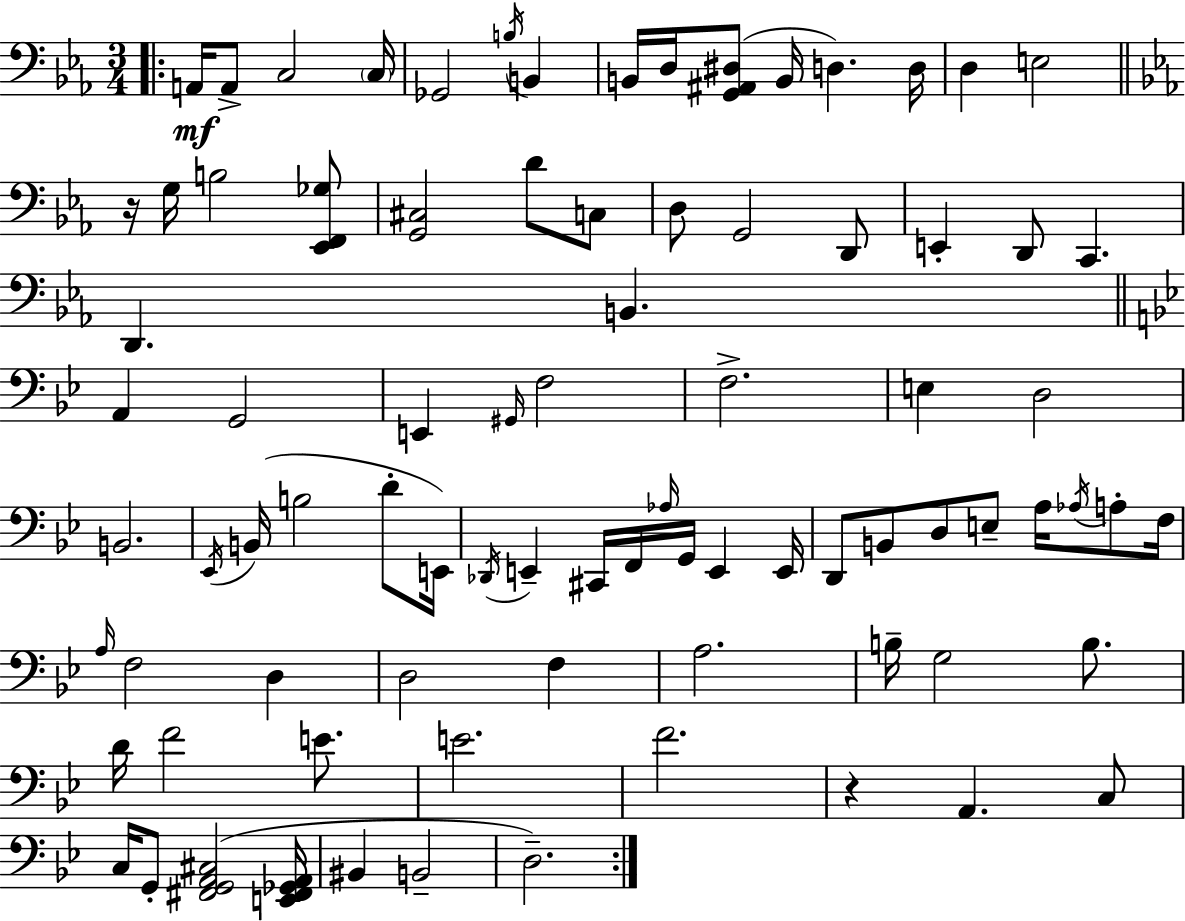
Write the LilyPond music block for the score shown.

{
  \clef bass
  \numericTimeSignature
  \time 3/4
  \key ees \major
  \repeat volta 2 { \bar ".|:" a,16\mf a,8-> c2 \parenthesize c16 | ges,2 \acciaccatura { b16 } b,4 | b,16 d16 <g, ais, dis>8( b,16 d4.) d16 | d4 e2 | \break \bar "||" \break \key ees \major r16 g16 b2 <ees, f, ges>8 | <g, cis>2 d'8 c8 | d8 g,2 d,8 | e,4-. d,8 c,4. | \break d,4. b,4. | \bar "||" \break \key bes \major a,4 g,2 | e,4 \grace { gis,16 } f2 | f2.-> | e4 d2 | \break b,2. | \acciaccatura { ees,16 } b,16( b2 d'8-. e,16) | \acciaccatura { des,16 } e,4-- cis,16 f,16 \grace { aes16 } g,16 e,4 e,16 | d,8 b,8 d8 e8-- a16 \acciaccatura { aes16 } a8-. f16 | \break \grace { a16 } f2 d4 | d2 f4 | a2. | b16-- g2 b8. | \break d'16 f'2 e'8. | e'2. | f'2. | r4 a,4. c8 | \break c16 g,8-. <fis, g, a, cis>2( <e, fis, ges, a,>16 | bis,4 b,2-- | d2.--) | }
}